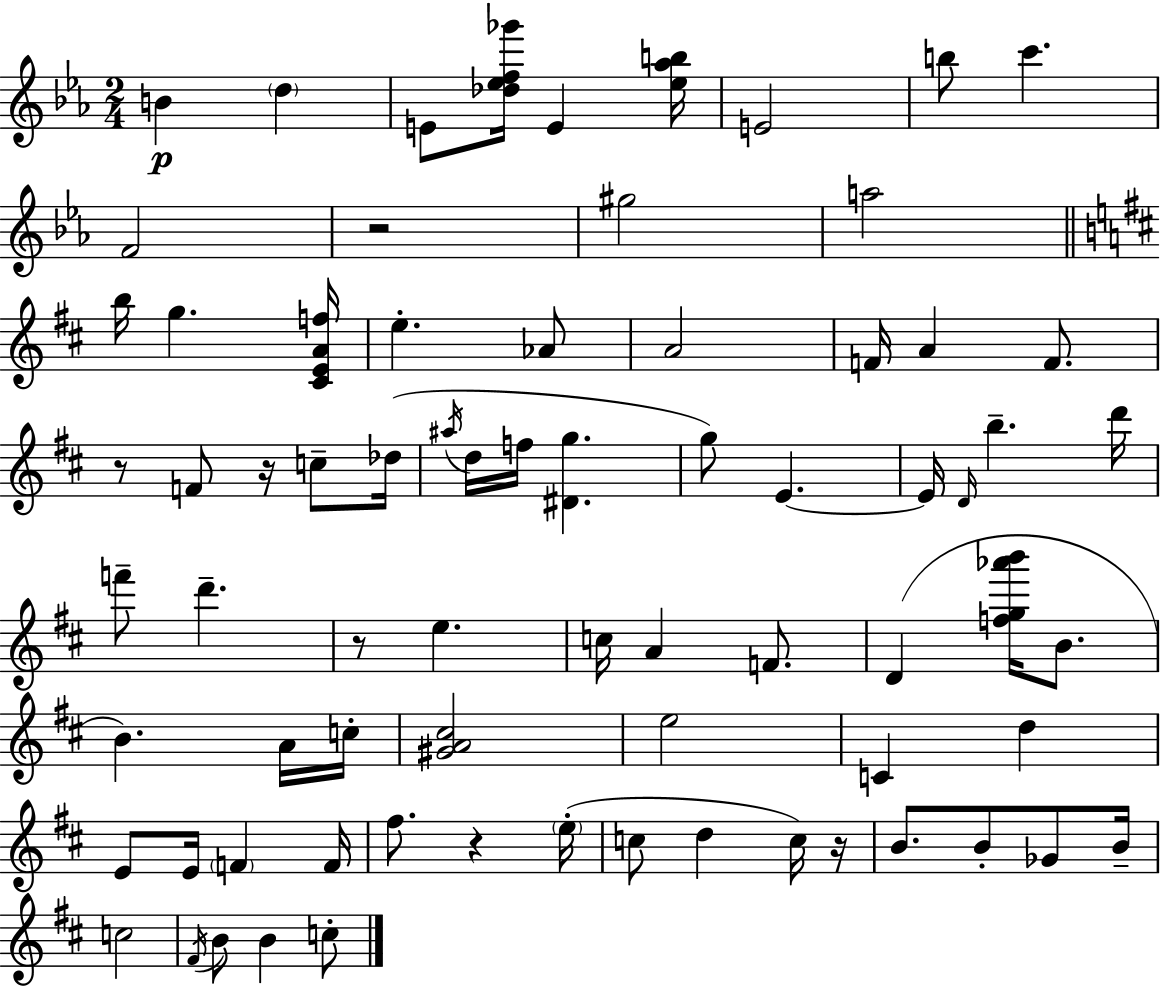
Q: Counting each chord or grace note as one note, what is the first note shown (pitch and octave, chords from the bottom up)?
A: B4